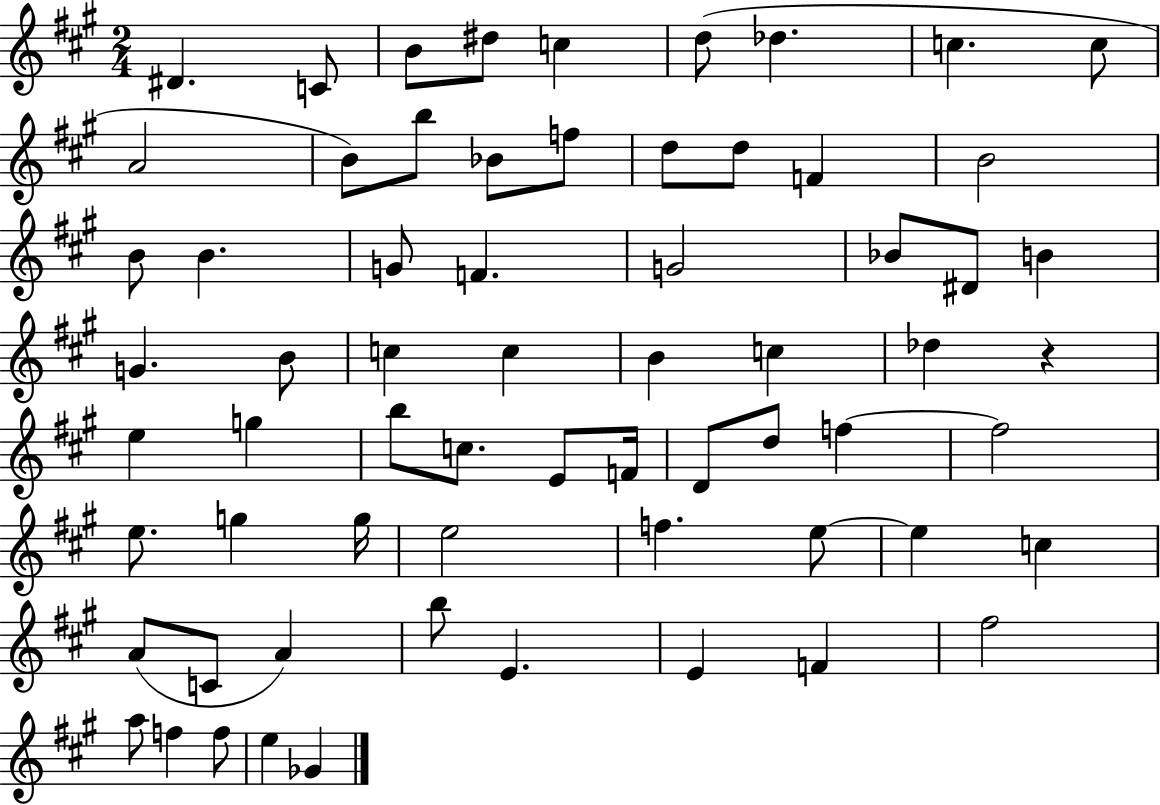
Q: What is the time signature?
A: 2/4